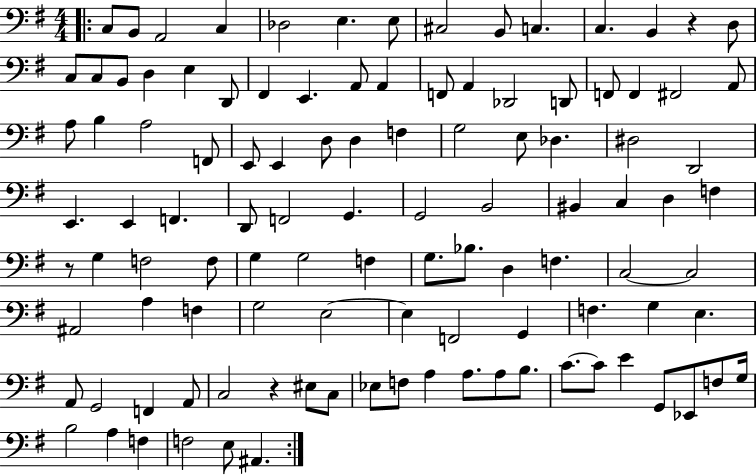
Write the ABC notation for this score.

X:1
T:
M:4/4
L:1/8
K:G clef=bass
|: C, B,, A,,4 C,2 | _D,4 E,3 E, | ^C,4 B,, =C,3 | C,3 B,,2 z2 D, |
C, C, B,, D,2 E,2 D,, | F,,2 E,,3 A,, A,,2 | =F,, A,,2 _D,,4 =D,, | =F,, =F,,2 ^F,,4 A,, |
A, B,2 A,4 =F,, | E,, E,,2 D, D,2 =F,2 | G,4 E, _D,3 | ^D,4 =D,,4 |
E,,3 E,,2 =F,,3 | D,, =F,,4 G,,3 | G,,4 B,,4 | ^B,,2 C,2 D,2 =F,2 |
z G,2 =F,4 =F, | G,2 G,4 =F,2 | G,3/2 _B,3/2 D,2 =F,3 | C,4- C,4 |
^A,,4 =A,2 =F,2 | G,4 E,4- | E,2 =F,,4 G,,2 | =F,3 G,2 E,3 |
A,, G,,4 =F,,2 A,, | C,4 z2 ^E, C, | _E, =F, A,2 A,3/2 A, B,3/2 | C3/2- C E2 G,, _E,, =F, G,/2 |
B,4 A,2 =F,2 | =F,4 E, ^A,,3 :|